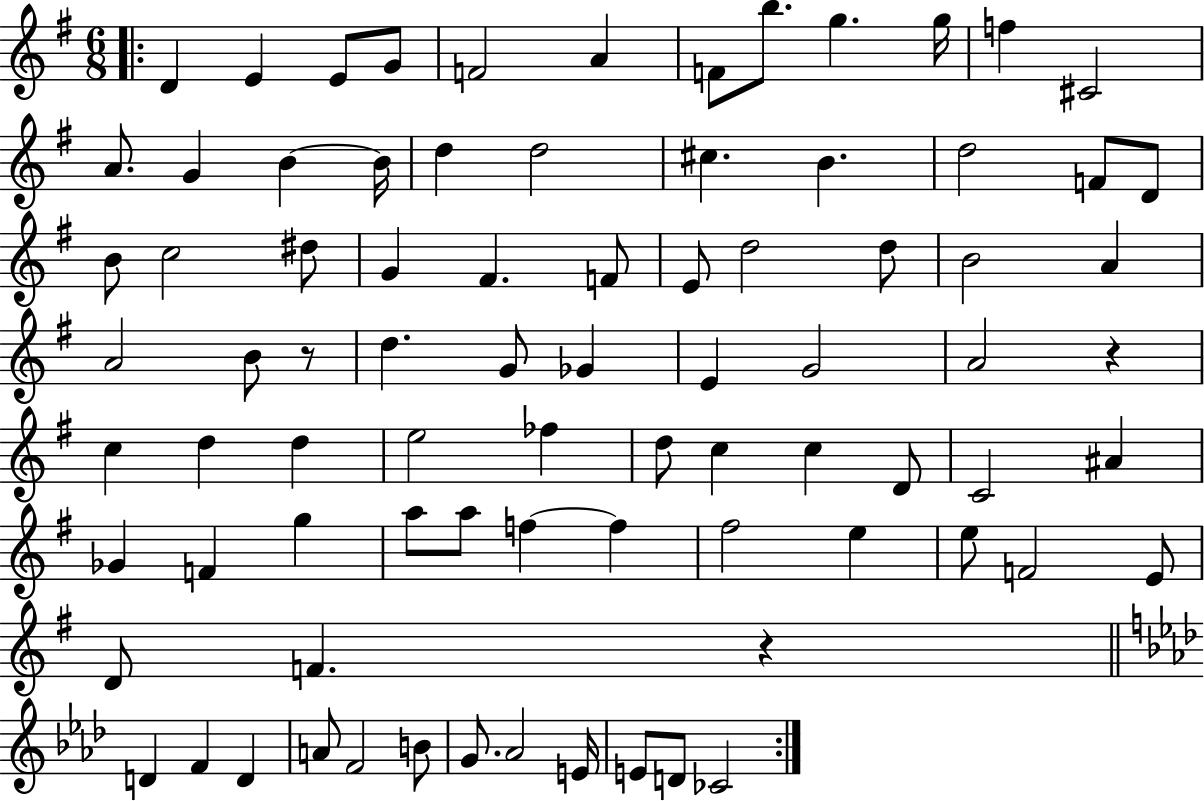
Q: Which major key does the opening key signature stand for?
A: G major